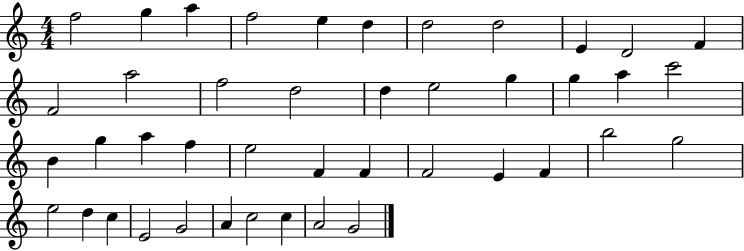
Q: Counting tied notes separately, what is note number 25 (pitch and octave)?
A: F5